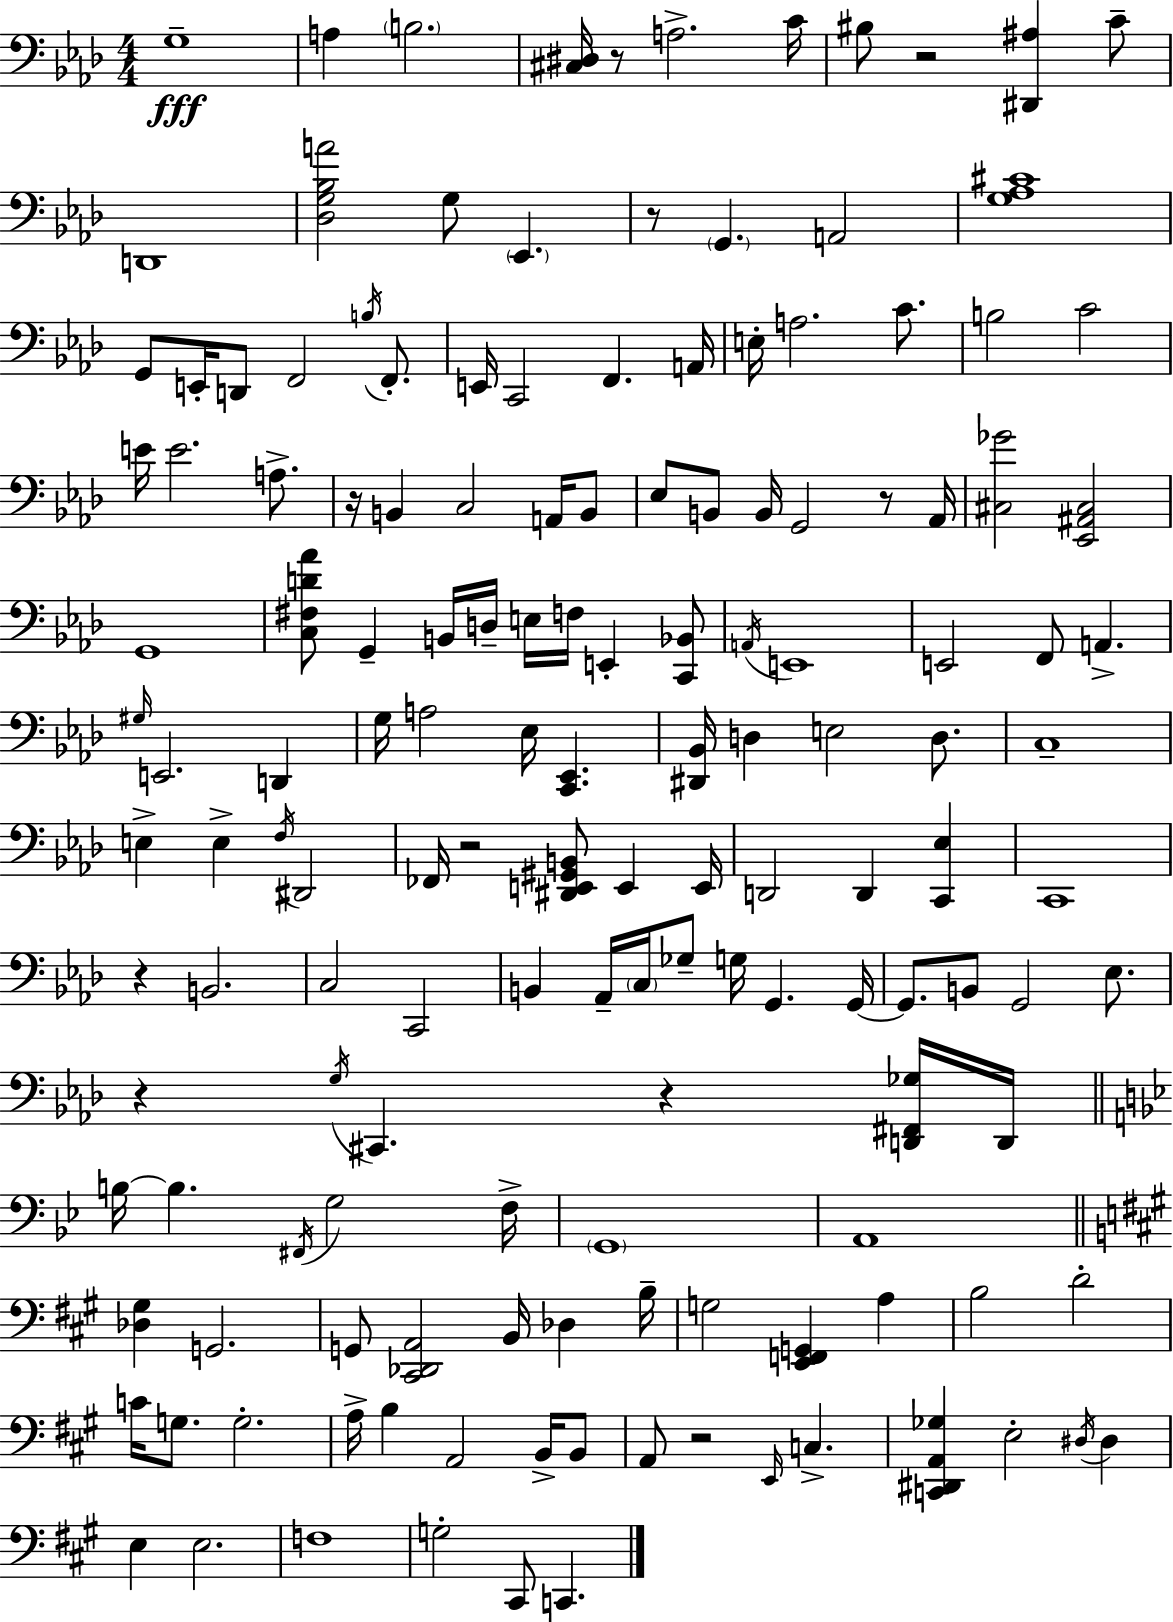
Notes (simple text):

G3/w A3/q B3/h. [C#3,D#3]/s R/e A3/h. C4/s B#3/e R/h [D#2,A#3]/q C4/e D2/w [Db3,G3,Bb3,A4]/h G3/e Eb2/q. R/e G2/q. A2/h [G3,Ab3,C#4]/w G2/e E2/s D2/e F2/h {B3/s} F2/e. E2/s C2/h F2/q. A2/s E3/s A3/h. C4/e. B3/h C4/h E4/s E4/h. A3/e. R/s B2/q C3/h A2/s B2/e Eb3/e B2/e B2/s G2/h R/e Ab2/s [C#3,Gb4]/h [Eb2,A#2,C#3]/h G2/w [C3,F#3,D4,Ab4]/e G2/q B2/s D3/s E3/s F3/s E2/q [C2,Bb2]/e {A2/s} E2/w E2/h F2/e A2/q. {G#3/s} E2/h. D2/q G3/s A3/h Eb3/s [C2,Eb2]/q. [D#2,Bb2]/s D3/q E3/h D3/e. C3/w E3/q E3/q {F3/s} D#2/h Fb2/s R/h [D#2,E2,G#2,B2]/e E2/q E2/s D2/h D2/q [C2,Eb3]/q C2/w R/q B2/h. C3/h C2/h B2/q Ab2/s C3/s Gb3/e G3/s G2/q. G2/s G2/e. B2/e G2/h Eb3/e. R/q {G3/s} C#2/q. R/q [D2,F#2,Gb3]/s D2/s B3/s B3/q. {F#2/s} G3/h F3/s G2/w A2/w [Db3,G#3]/q G2/h. G2/e [C#2,Db2,A2]/h B2/s Db3/q B3/s G3/h [E2,F2,G2]/q A3/q B3/h D4/h C4/s G3/e. G3/h. A3/s B3/q A2/h B2/s B2/e A2/e R/h {E2/s} C3/q. [C2,D#2,A2,Gb3]/q E3/h {D#3/s} D#3/q E3/q E3/h. F3/w G3/h C#2/e C2/q.